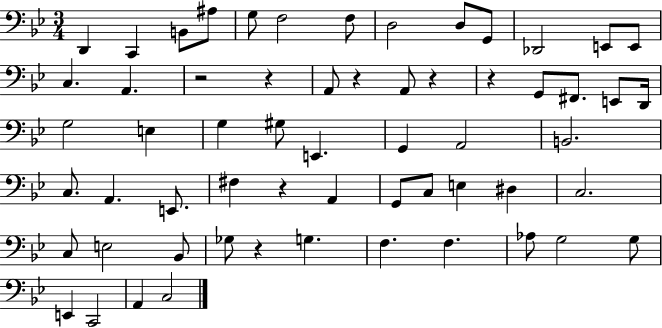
X:1
T:
M:3/4
L:1/8
K:Bb clef=bass
D,,2 C,,2 =B,, ^A, | G, F,4 F, | D,4 D, G,, | _D,,4 =E,, =E,, |
C,3 A,,3 | z4 z2 | A,, z2 A,, z2 | z2 G,, ^F,,3/2 =E,, D,,/2 |
G,4 =E,2 | G,2 ^G, =E,,3 | G,,2 A,,4 | =B,,6 |
C,3/2 A,,3 =E,,3/2 | ^F,2 z2 A,,2 | G,, C, =E,2 ^D,2 | C,6 |
C, =E,4 B,, | _G, z2 =G,3 | F,3 F,3 | _A, G,4 G, |
=E,,2 C,,4 | A,,2 C,4 |]